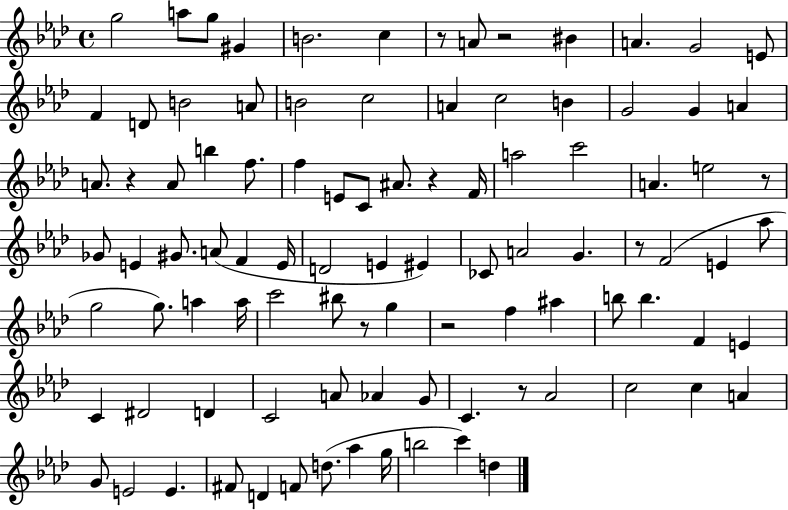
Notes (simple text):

G5/h A5/e G5/e G#4/q B4/h. C5/q R/e A4/e R/h B#4/q A4/q. G4/h E4/e F4/q D4/e B4/h A4/e B4/h C5/h A4/q C5/h B4/q G4/h G4/q A4/q A4/e. R/q A4/e B5/q F5/e. F5/q E4/e C4/e A#4/e. R/q F4/s A5/h C6/h A4/q. E5/h R/e Gb4/e E4/q G#4/e. A4/e F4/q E4/s D4/h E4/q E#4/q Cb4/e A4/h G4/q. R/e F4/h E4/q Ab5/e G5/h G5/e. A5/q A5/s C6/h B#5/e R/e G5/q R/h F5/q A#5/q B5/e B5/q. F4/q E4/q C4/q D#4/h D4/q C4/h A4/e Ab4/q G4/e C4/q. R/e Ab4/h C5/h C5/q A4/q G4/e E4/h E4/q. F#4/e D4/q F4/e D5/e. Ab5/q G5/s B5/h C6/q D5/q